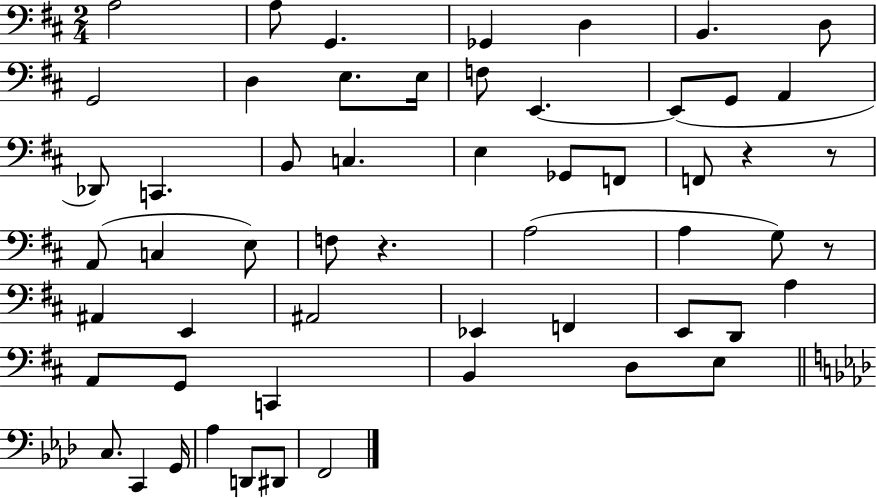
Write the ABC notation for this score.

X:1
T:
M:2/4
L:1/8
K:D clef=bass
A,4 | A, G,,3 | _G,,2 D,2 | B,,3 D, |
G,,4 | D,2 E,3/2 E,/2 | =F, E,,3- | (E,, G,, A,,2 |
_D,,) =C,,3 | B,, =C,3 | E,2 _G,, =F,, | =F,, z2 z |
(A,, =C,2 E,) | =F, z3 | (A,4 | A,2 G,) z |
^A,,2 E,,2 | ^A,,4 | _E,,2 =F,,2 | E,, D,, A,2 |
A,, G,, =C,,2 | B,,2 D, E, ||
K:Fm clef=bass
C,3/2 C,,2 G,,/2 | A,2 =D,, ^D,, | F,,4 |]